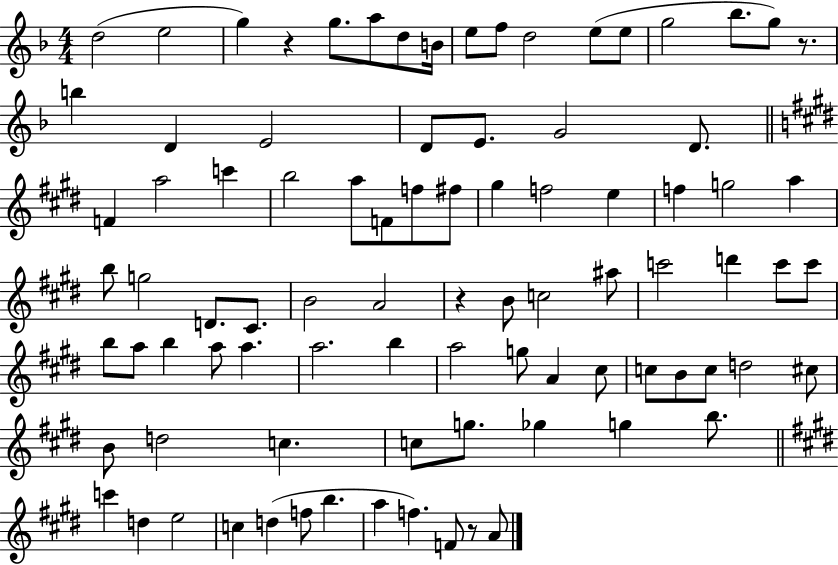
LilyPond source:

{
  \clef treble
  \numericTimeSignature
  \time 4/4
  \key f \major
  d''2( e''2 | g''4) r4 g''8. a''8 d''8 b'16 | e''8 f''8 d''2 e''8( e''8 | g''2 bes''8. g''8) r8. | \break b''4 d'4 e'2 | d'8 e'8. g'2 d'8. | \bar "||" \break \key e \major f'4 a''2 c'''4 | b''2 a''8 f'8 f''8 fis''8 | gis''4 f''2 e''4 | f''4 g''2 a''4 | \break b''8 g''2 d'8. cis'8. | b'2 a'2 | r4 b'8 c''2 ais''8 | c'''2 d'''4 c'''8 c'''8 | \break b''8 a''8 b''4 a''8 a''4. | a''2. b''4 | a''2 g''8 a'4 cis''8 | c''8 b'8 c''8 d''2 cis''8 | \break b'8 d''2 c''4. | c''8 g''8. ges''4 g''4 b''8. | \bar "||" \break \key e \major c'''4 d''4 e''2 | c''4 d''4( f''8 b''4. | a''4 f''4.) f'8 r8 a'8 | \bar "|."
}